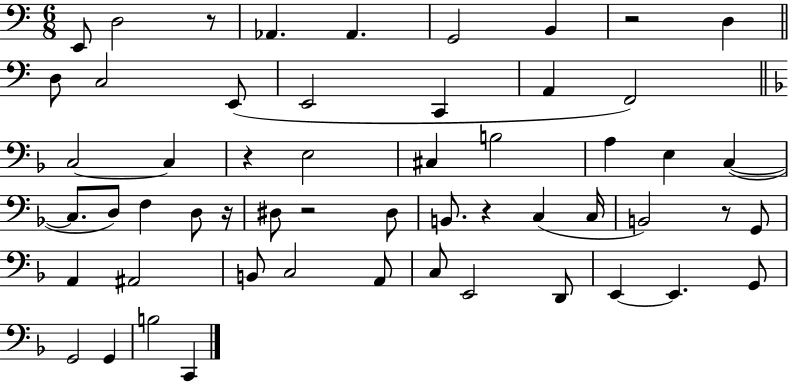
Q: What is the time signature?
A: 6/8